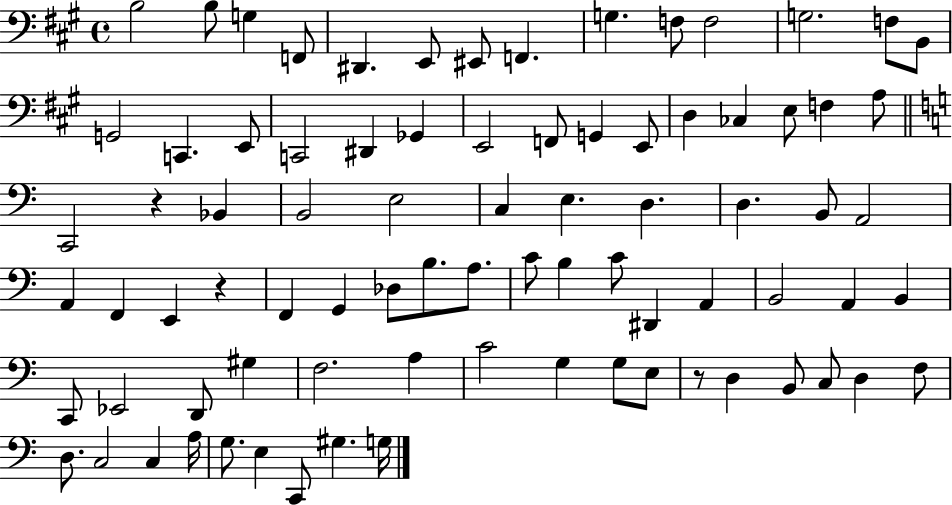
B3/h B3/e G3/q F2/e D#2/q. E2/e E#2/e F2/q. G3/q. F3/e F3/h G3/h. F3/e B2/e G2/h C2/q. E2/e C2/h D#2/q Gb2/q E2/h F2/e G2/q E2/e D3/q Cb3/q E3/e F3/q A3/e C2/h R/q Bb2/q B2/h E3/h C3/q E3/q. D3/q. D3/q. B2/e A2/h A2/q F2/q E2/q R/q F2/q G2/q Db3/e B3/e. A3/e. C4/e B3/q C4/e D#2/q A2/q B2/h A2/q B2/q C2/e Eb2/h D2/e G#3/q F3/h. A3/q C4/h G3/q G3/e E3/e R/e D3/q B2/e C3/e D3/q F3/e D3/e. C3/h C3/q A3/s G3/e. E3/q C2/e G#3/q. G3/s